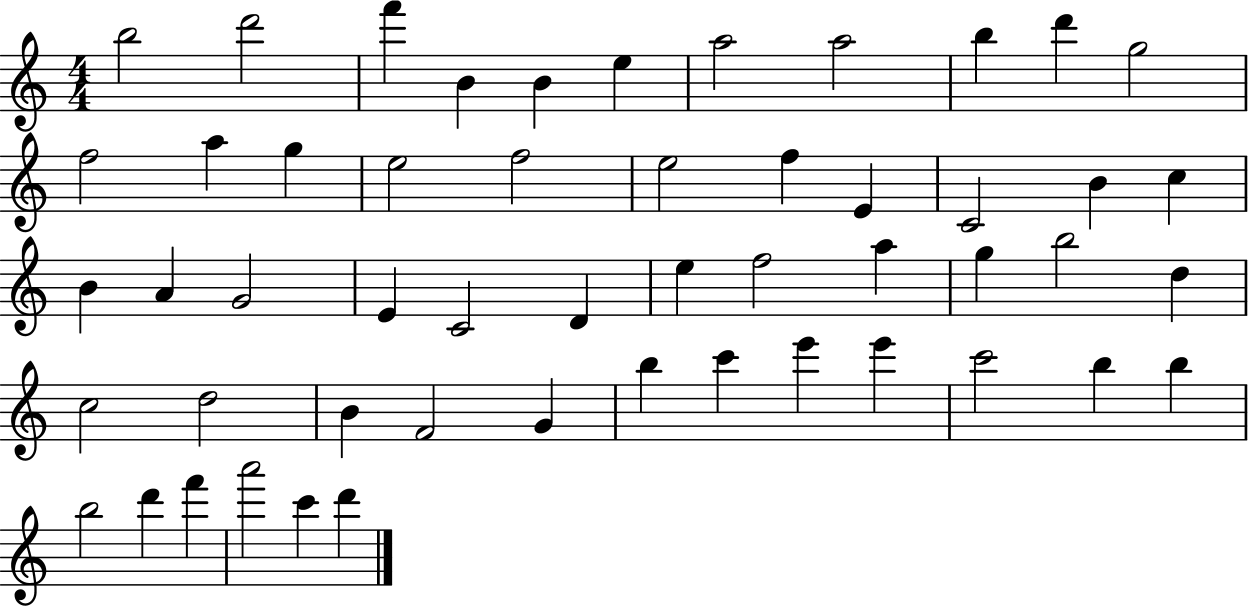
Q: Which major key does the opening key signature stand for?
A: C major